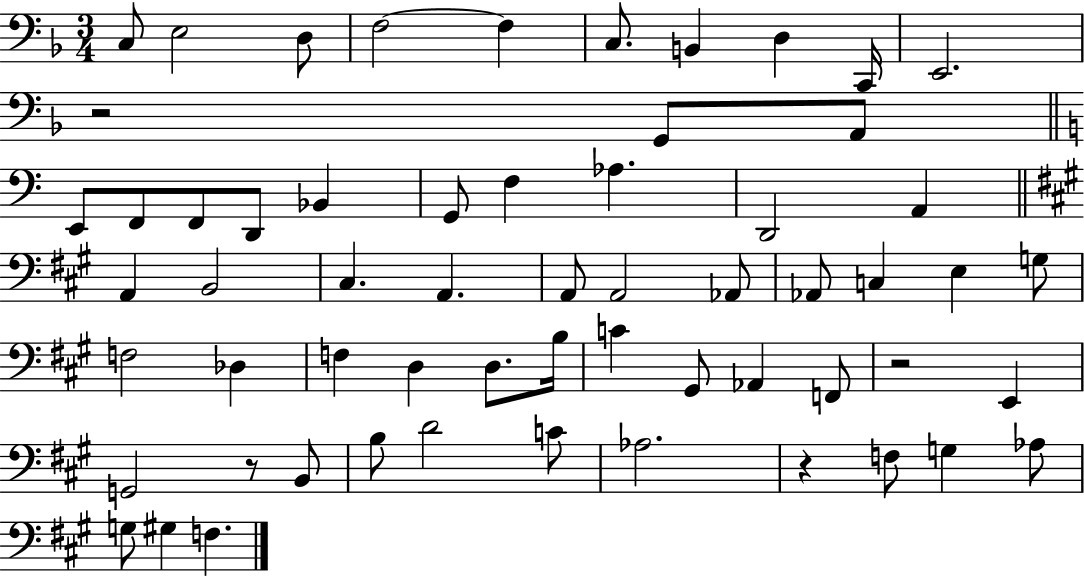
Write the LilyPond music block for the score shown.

{
  \clef bass
  \numericTimeSignature
  \time 3/4
  \key f \major
  c8 e2 d8 | f2~ f4 | c8. b,4 d4 c,16 | e,2. | \break r2 g,8 a,8 | \bar "||" \break \key c \major e,8 f,8 f,8 d,8 bes,4 | g,8 f4 aes4. | d,2 a,4 | \bar "||" \break \key a \major a,4 b,2 | cis4. a,4. | a,8 a,2 aes,8 | aes,8 c4 e4 g8 | \break f2 des4 | f4 d4 d8. b16 | c'4 gis,8 aes,4 f,8 | r2 e,4 | \break g,2 r8 b,8 | b8 d'2 c'8 | aes2. | r4 f8 g4 aes8 | \break g8 gis4 f4. | \bar "|."
}